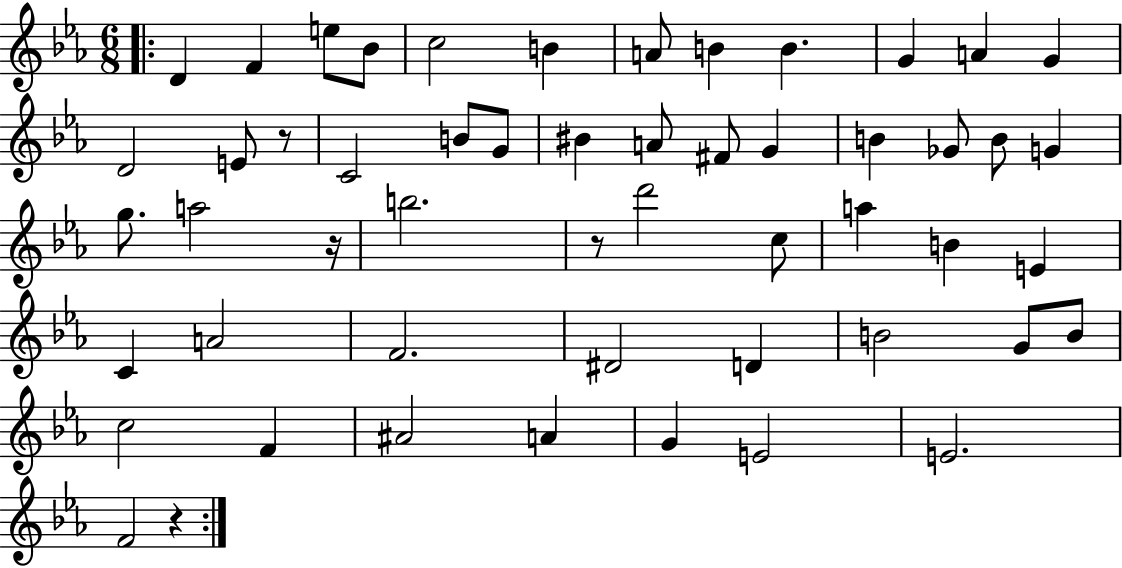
{
  \clef treble
  \numericTimeSignature
  \time 6/8
  \key ees \major
  \repeat volta 2 { \bar ".|:" d'4 f'4 e''8 bes'8 | c''2 b'4 | a'8 b'4 b'4. | g'4 a'4 g'4 | \break d'2 e'8 r8 | c'2 b'8 g'8 | bis'4 a'8 fis'8 g'4 | b'4 ges'8 b'8 g'4 | \break g''8. a''2 r16 | b''2. | r8 d'''2 c''8 | a''4 b'4 e'4 | \break c'4 a'2 | f'2. | dis'2 d'4 | b'2 g'8 b'8 | \break c''2 f'4 | ais'2 a'4 | g'4 e'2 | e'2. | \break f'2 r4 | }
}